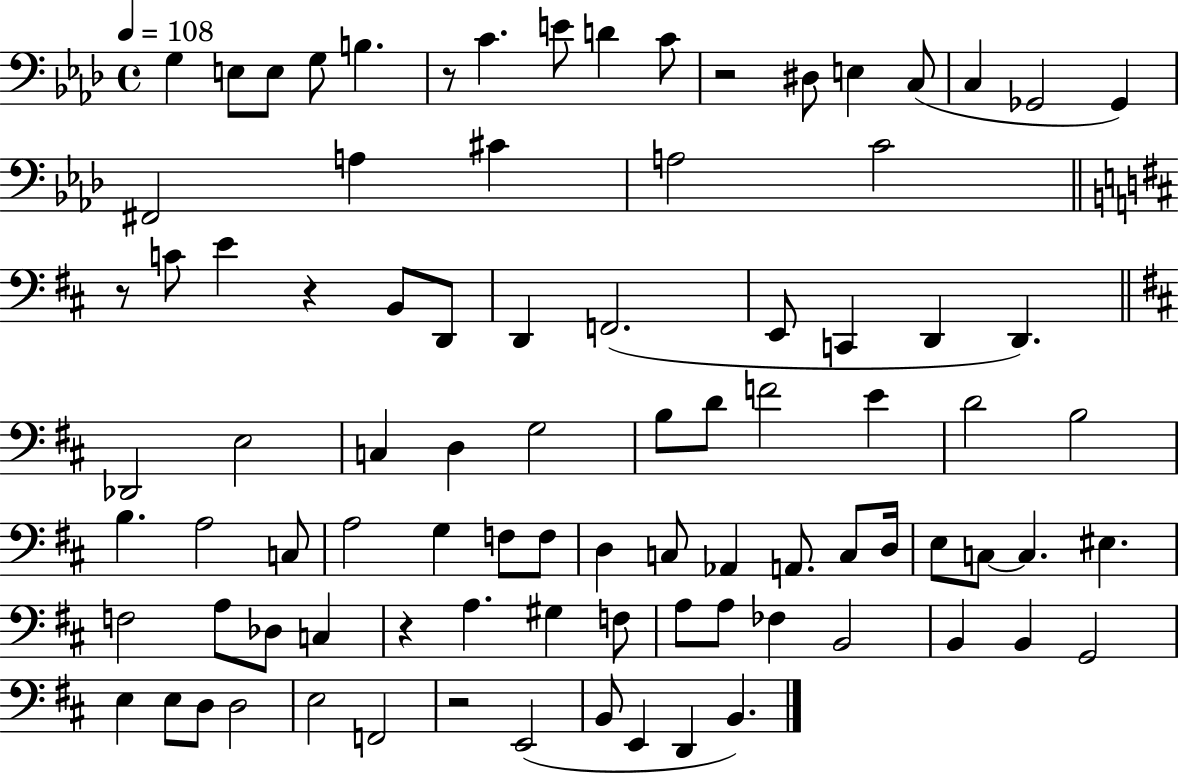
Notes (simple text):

G3/q E3/e E3/e G3/e B3/q. R/e C4/q. E4/e D4/q C4/e R/h D#3/e E3/q C3/e C3/q Gb2/h Gb2/q F#2/h A3/q C#4/q A3/h C4/h R/e C4/e E4/q R/q B2/e D2/e D2/q F2/h. E2/e C2/q D2/q D2/q. Db2/h E3/h C3/q D3/q G3/h B3/e D4/e F4/h E4/q D4/h B3/h B3/q. A3/h C3/e A3/h G3/q F3/e F3/e D3/q C3/e Ab2/q A2/e. C3/e D3/s E3/e C3/e C3/q. E#3/q. F3/h A3/e Db3/e C3/q R/q A3/q. G#3/q F3/e A3/e A3/e Fb3/q B2/h B2/q B2/q G2/h E3/q E3/e D3/e D3/h E3/h F2/h R/h E2/h B2/e E2/q D2/q B2/q.